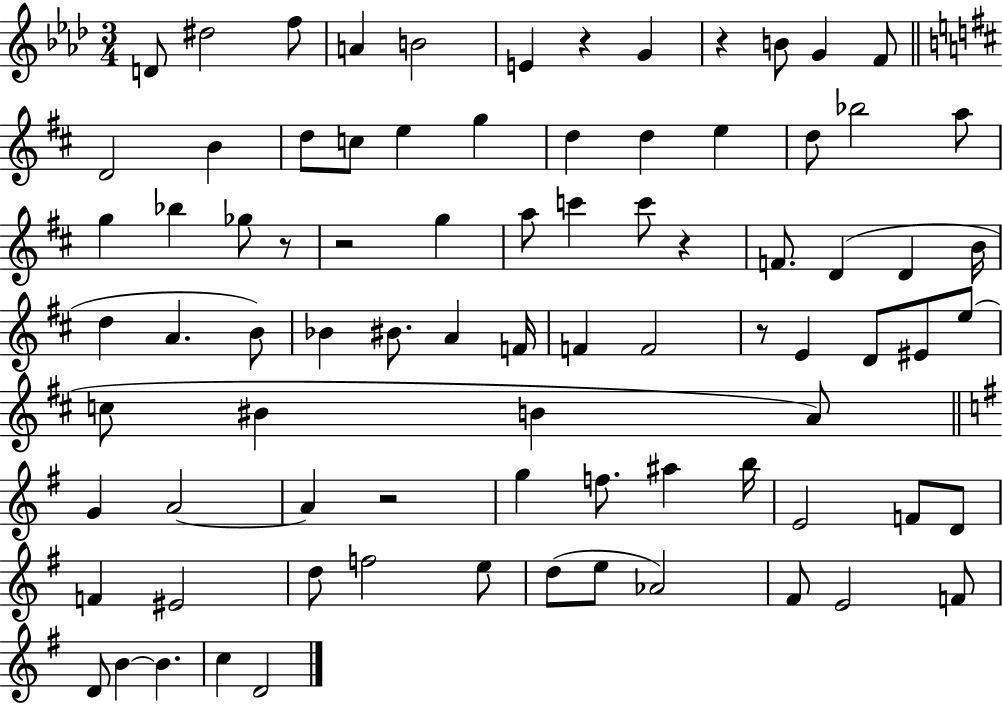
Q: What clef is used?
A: treble